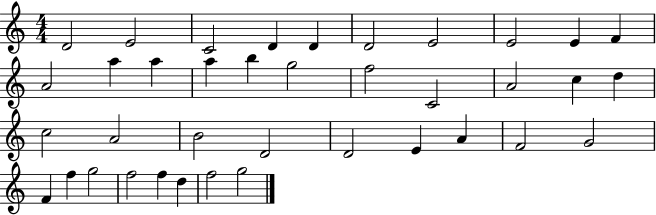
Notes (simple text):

D4/h E4/h C4/h D4/q D4/q D4/h E4/h E4/h E4/q F4/q A4/h A5/q A5/q A5/q B5/q G5/h F5/h C4/h A4/h C5/q D5/q C5/h A4/h B4/h D4/h D4/h E4/q A4/q F4/h G4/h F4/q F5/q G5/h F5/h F5/q D5/q F5/h G5/h